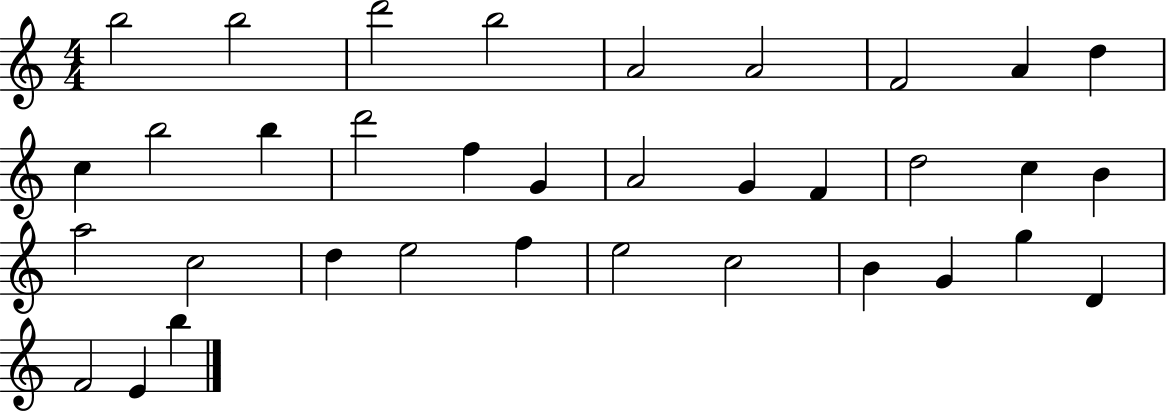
{
  \clef treble
  \numericTimeSignature
  \time 4/4
  \key c \major
  b''2 b''2 | d'''2 b''2 | a'2 a'2 | f'2 a'4 d''4 | \break c''4 b''2 b''4 | d'''2 f''4 g'4 | a'2 g'4 f'4 | d''2 c''4 b'4 | \break a''2 c''2 | d''4 e''2 f''4 | e''2 c''2 | b'4 g'4 g''4 d'4 | \break f'2 e'4 b''4 | \bar "|."
}